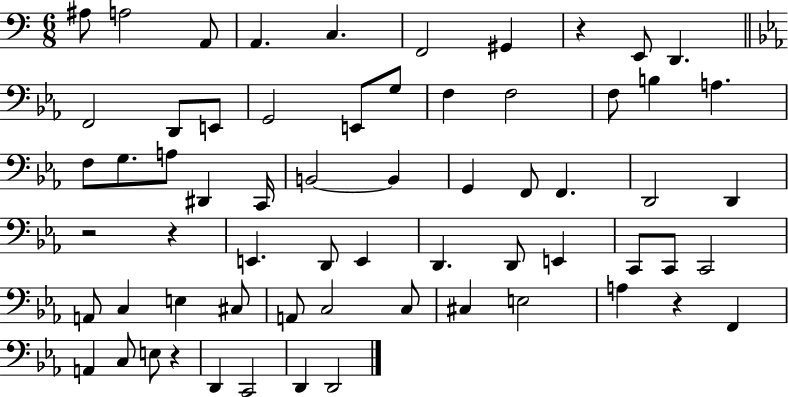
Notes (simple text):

A#3/e A3/h A2/e A2/q. C3/q. F2/h G#2/q R/q E2/e D2/q. F2/h D2/e E2/e G2/h E2/e G3/e F3/q F3/h F3/e B3/q A3/q. F3/e G3/e. A3/e D#2/q C2/s B2/h B2/q G2/q F2/e F2/q. D2/h D2/q R/h R/q E2/q. D2/e E2/q D2/q. D2/e E2/q C2/e C2/e C2/h A2/e C3/q E3/q C#3/e A2/e C3/h C3/e C#3/q E3/h A3/q R/q F2/q A2/q C3/e E3/e R/q D2/q C2/h D2/q D2/h